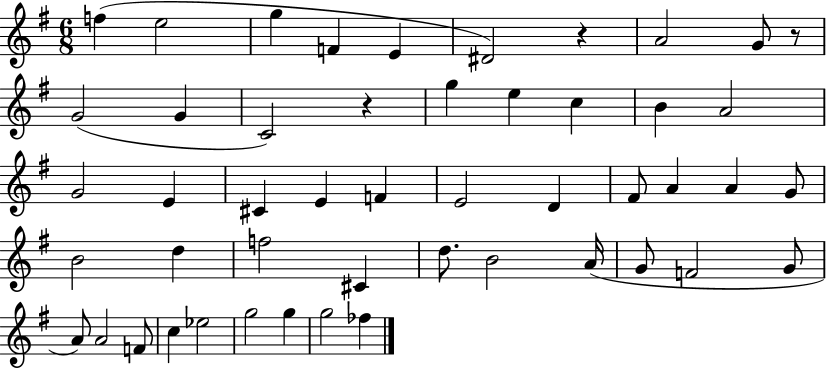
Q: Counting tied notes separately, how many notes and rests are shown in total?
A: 49